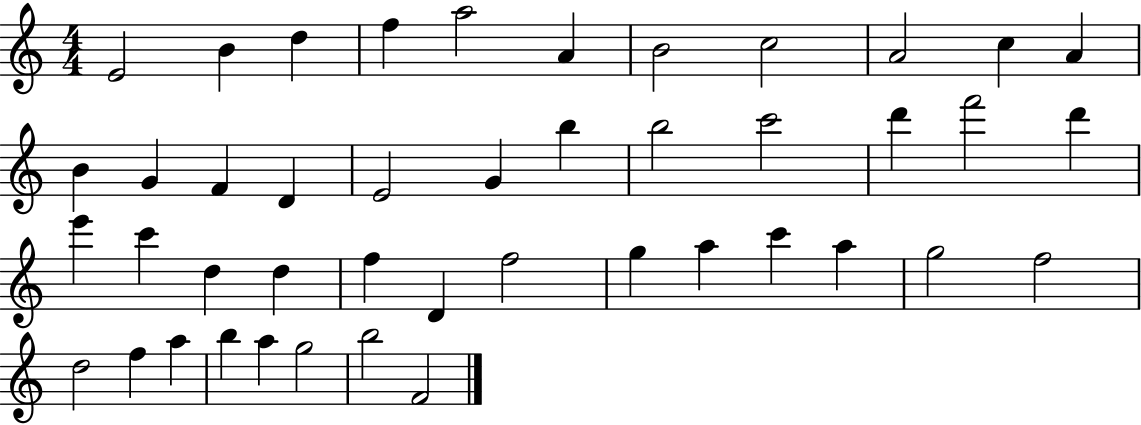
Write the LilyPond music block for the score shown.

{
  \clef treble
  \numericTimeSignature
  \time 4/4
  \key c \major
  e'2 b'4 d''4 | f''4 a''2 a'4 | b'2 c''2 | a'2 c''4 a'4 | \break b'4 g'4 f'4 d'4 | e'2 g'4 b''4 | b''2 c'''2 | d'''4 f'''2 d'''4 | \break e'''4 c'''4 d''4 d''4 | f''4 d'4 f''2 | g''4 a''4 c'''4 a''4 | g''2 f''2 | \break d''2 f''4 a''4 | b''4 a''4 g''2 | b''2 f'2 | \bar "|."
}